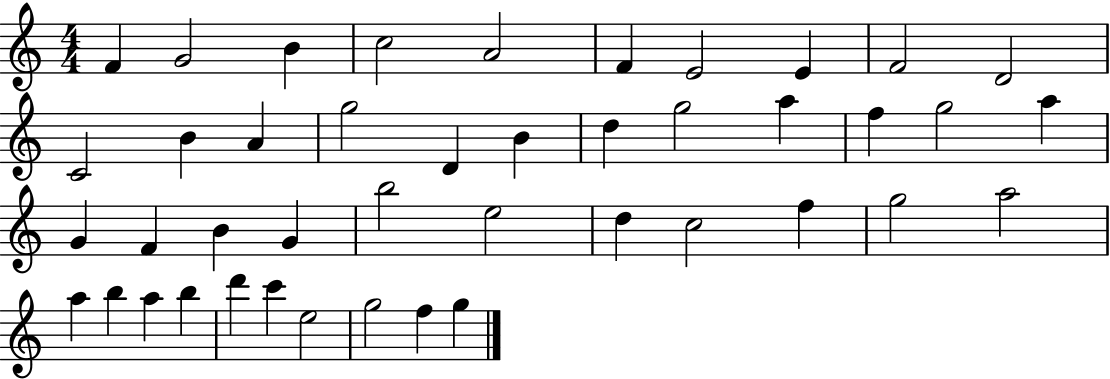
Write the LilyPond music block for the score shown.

{
  \clef treble
  \numericTimeSignature
  \time 4/4
  \key c \major
  f'4 g'2 b'4 | c''2 a'2 | f'4 e'2 e'4 | f'2 d'2 | \break c'2 b'4 a'4 | g''2 d'4 b'4 | d''4 g''2 a''4 | f''4 g''2 a''4 | \break g'4 f'4 b'4 g'4 | b''2 e''2 | d''4 c''2 f''4 | g''2 a''2 | \break a''4 b''4 a''4 b''4 | d'''4 c'''4 e''2 | g''2 f''4 g''4 | \bar "|."
}